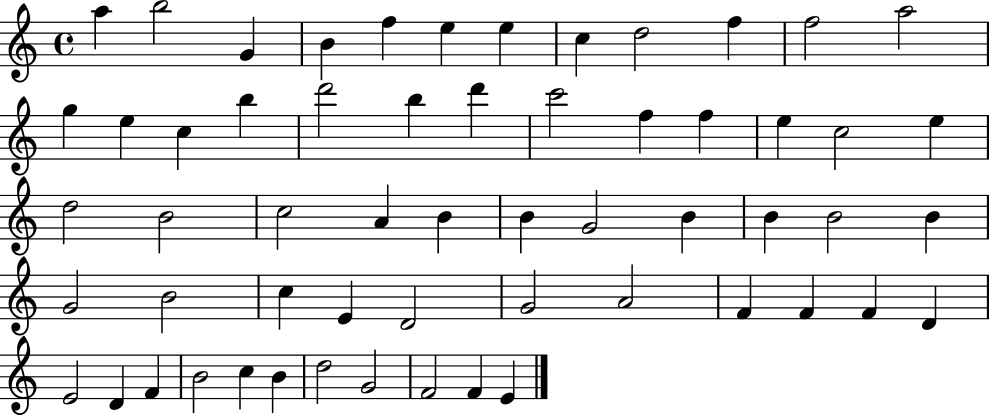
{
  \clef treble
  \time 4/4
  \defaultTimeSignature
  \key c \major
  a''4 b''2 g'4 | b'4 f''4 e''4 e''4 | c''4 d''2 f''4 | f''2 a''2 | \break g''4 e''4 c''4 b''4 | d'''2 b''4 d'''4 | c'''2 f''4 f''4 | e''4 c''2 e''4 | \break d''2 b'2 | c''2 a'4 b'4 | b'4 g'2 b'4 | b'4 b'2 b'4 | \break g'2 b'2 | c''4 e'4 d'2 | g'2 a'2 | f'4 f'4 f'4 d'4 | \break e'2 d'4 f'4 | b'2 c''4 b'4 | d''2 g'2 | f'2 f'4 e'4 | \break \bar "|."
}